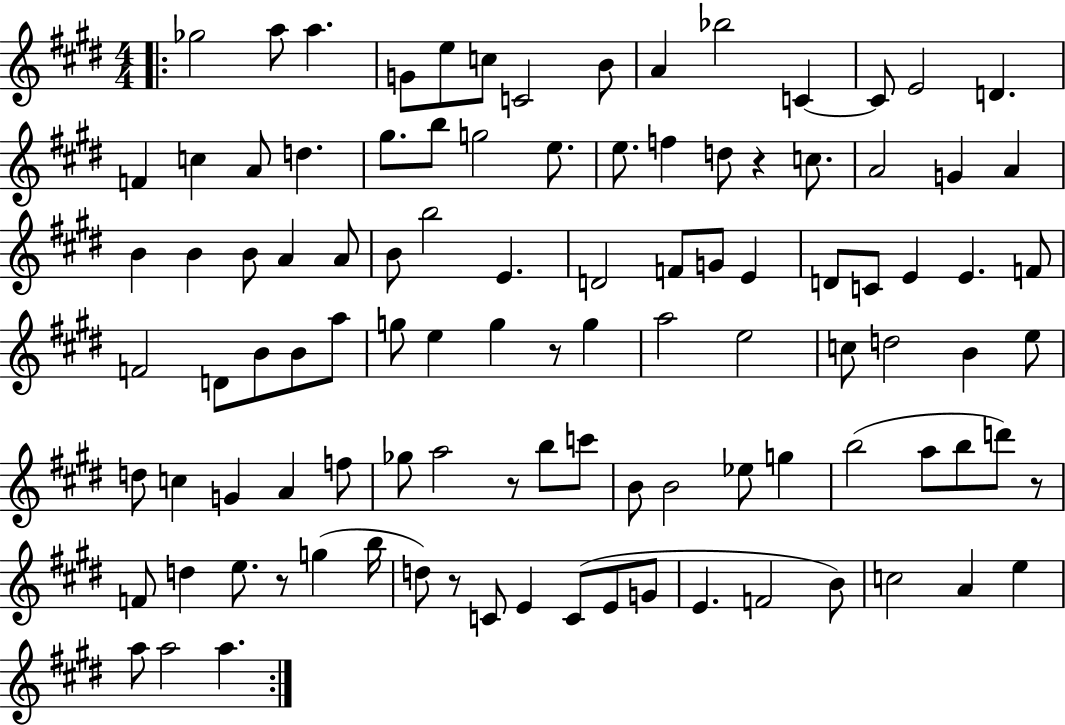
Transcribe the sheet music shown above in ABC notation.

X:1
T:
M:4/4
L:1/8
K:E
|: _g4 a a3 | =G e =c =C4 B | A2 _b4 =C2- | =C E4 =D3 |
=F2 =c2 A =d3 | g3/2 b =g4 e3/2 | e3/2 =f2 =d z2 =c3/2 | A4 =G2 A2 |
B2 B2 B A2 A | B b4 E3 | =D4 =F =G E2 | =D =C E2 E3 =F |
=F4 =D B B a | =g e2 =g2 z =g2 | a4 e4 | =c =d4 B2 e |
=d =c2 =G2 A2 =f | _g a4 z b =c' | B B4 _e =g2 | (b4 a b =d') z |
=F =d2 e3/2 z (=g2 b/2 | =d) z =C E2 (=C E =G | E3 =F4 B) | =c4 A2 e2 |
a a4 a3 :|